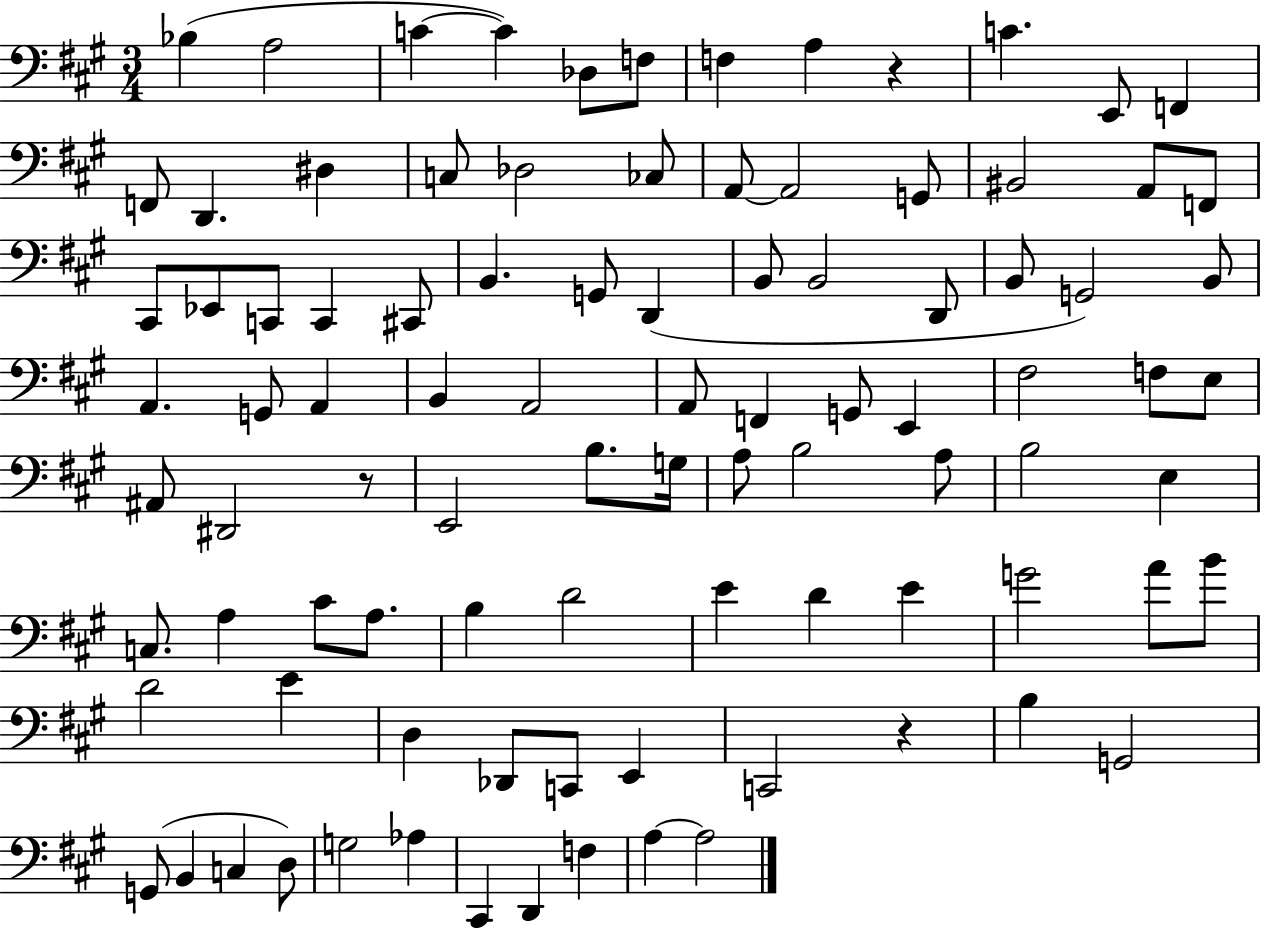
Bb3/q A3/h C4/q C4/q Db3/e F3/e F3/q A3/q R/q C4/q. E2/e F2/q F2/e D2/q. D#3/q C3/e Db3/h Cb3/e A2/e A2/h G2/e B#2/h A2/e F2/e C#2/e Eb2/e C2/e C2/q C#2/e B2/q. G2/e D2/q B2/e B2/h D2/e B2/e G2/h B2/e A2/q. G2/e A2/q B2/q A2/h A2/e F2/q G2/e E2/q F#3/h F3/e E3/e A#2/e D#2/h R/e E2/h B3/e. G3/s A3/e B3/h A3/e B3/h E3/q C3/e. A3/q C#4/e A3/e. B3/q D4/h E4/q D4/q E4/q G4/h A4/e B4/e D4/h E4/q D3/q Db2/e C2/e E2/q C2/h R/q B3/q G2/h G2/e B2/q C3/q D3/e G3/h Ab3/q C#2/q D2/q F3/q A3/q A3/h